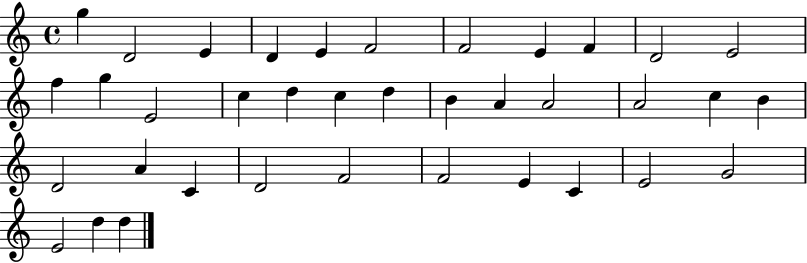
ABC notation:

X:1
T:
M:C
L:1/8
K:C
g2 D4 E2 | D2 E2 F4 | F4 E2 F2 | D4 E4 |
f2 g2 E4 | c2 d2 c2 d2 | B2 A2 A4 | A4 c2 B2 |
D4 A2 C2 | D4 F4 | F4 E2 C2 | E4 G4 |
E4 d2 d2 |]